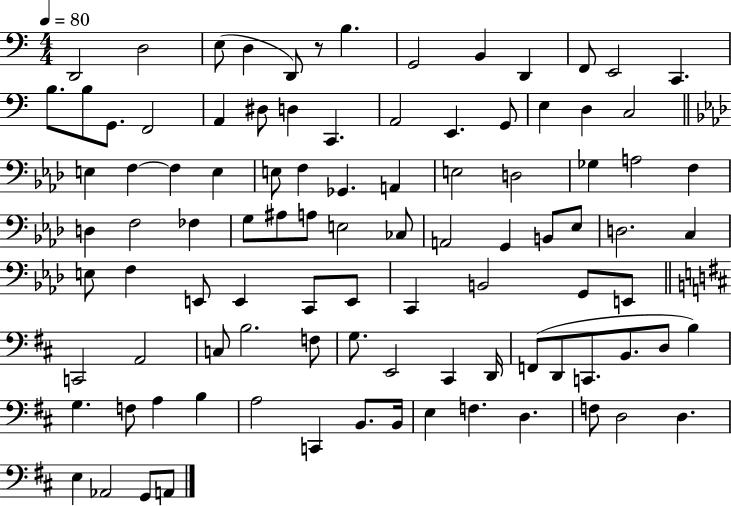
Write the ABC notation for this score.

X:1
T:
M:4/4
L:1/8
Q:1/4=80
K:C clef=bass
D,,4 D,4 | (E, D,2 D,,) z B,3 | G,,4 B,,2 D,,2 | F,, E,,4 C,,3 |
B,3/2 B, G,,3/2 F,,4 | A,,2 ^D, =D,2 C,,3 | A,,4 E,,3 G,, | E,2 D,2 C,4 ||
K:Fm clef=bass
=E,2 F,2- F,2 =E,2 | =E, F,2 _G,,3 =A,,2 | =E,4 =D,4 | _G,2 =A,4 F,2 |
=D,2 F,4 _F,2 | G, ^A, =A, =E,4 _C, | =A,,4 G,,2 =B,, E, | =D,6 C,2 |
=E, F,2 =E,, =E,,2 C,, =E,, | C,,2 =B,,4 G,, =E,, ||
K:D clef=bass
=C,,4 A,,4 | =C, B,6 =F, | G,3/2 E,,4 C,,2 D,,/2 | (=F,, D,, =C,,3/2 B,,3/2 D, B,2) |
G,3 =F, A,2 B,2 | A,4 =C,,2 B,,3/2 B,,/2 | E,2 =F,3 D,3 | =F, D,4 D,3 |
E,2 _A,,4 G,, =A,, |]